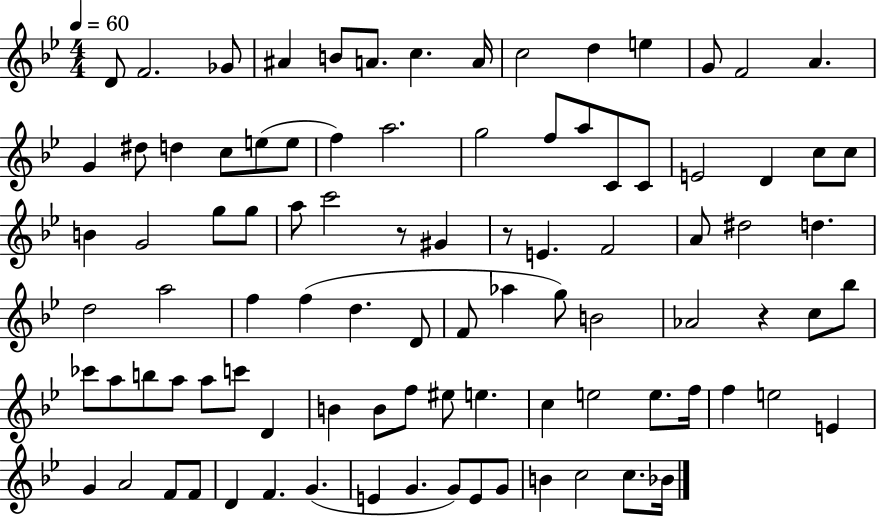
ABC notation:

X:1
T:
M:4/4
L:1/8
Q:1/4=60
K:Bb
D F6 _G | ^A2 =B =A3/2 c3 =A/2 | c4 d2 =e2 | G F4 A3 |
G2 ^d =d2 c (=e =e | f2) a6 | g4 f a C C | =E4 D2 c c |
=B2 G4 g g | a c'4 z ^G2 | z =E3 F4 | A ^d4 =d3 |
d4 a4 | f2 (f2 d3 D | F _a2 g) =B4 | _A4 z2 c b |
_c' a =b a a =c' D2 | =B2 =B f ^e =e3 | c2 =e4 =e3/2 f/2 | f2 =e4 =E2 |
G2 A4 F F | D2 F3 (G3 | =E2 G3 G) =E G | =B2 c4 c3/2 _B/2 |]